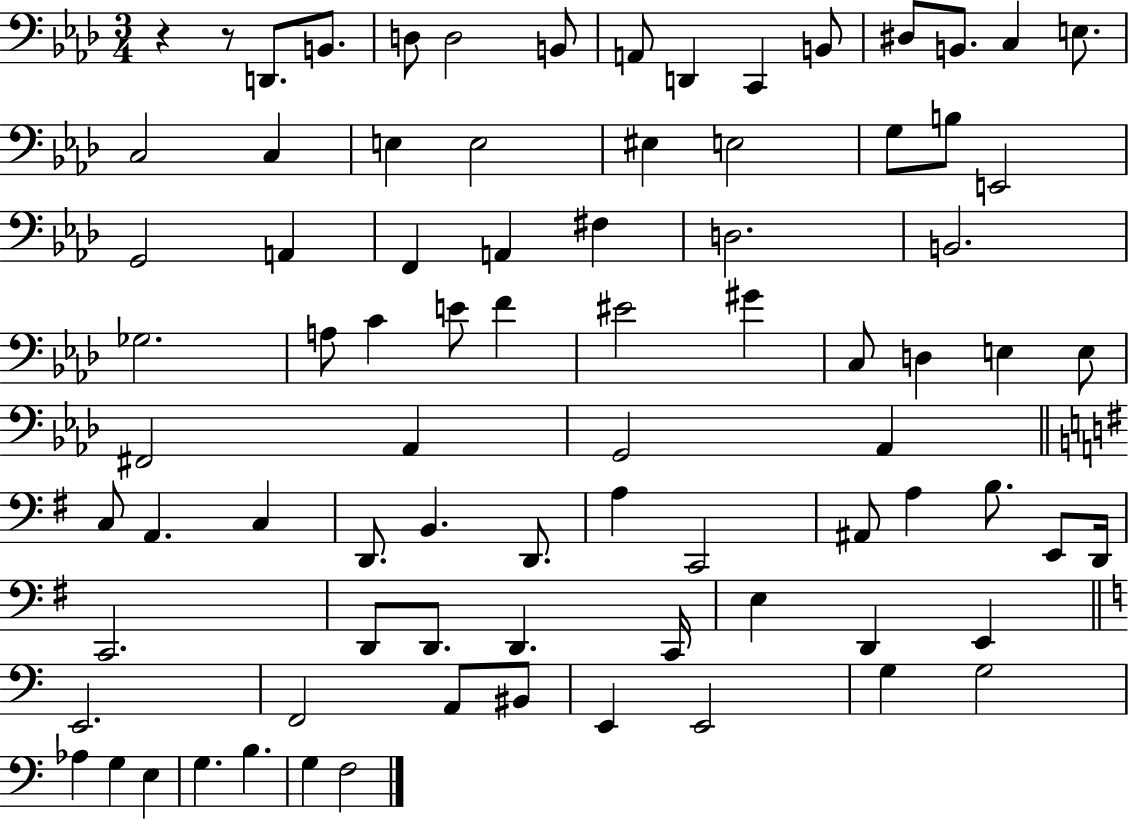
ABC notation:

X:1
T:
M:3/4
L:1/8
K:Ab clef=bass
z2 z =D,,3/2 =B,,3/2 | =D, =D,4 =B,, | =A,, =D,,2 C,,2 =B,, | ^D, =B,,3/2 C,2 =E,3/2 |
C,4 C,2 | =E,2 =E,4 | ^E,2 =E,4 | G, =B, =E,,4 |
G,,4 =A,,2 | F,,2 =A,,2 ^F,2 | =D,6 | =B,,6 |
_G,6 | =A, C2 =E F2 | ^E4 ^G2 | C, =D,2 =E,2 =E, |
^F,,4 A,,2 | G,,4 A,,2 ||
K:Em clef=bass
C, A,,3 C,2 | D,,3/2 B,,3 D,,3/2 | A,2 C,,4 | ^A,, =A,2 B,3/2 E,, D,,/2 |
C,,6 | D,, D,,3/2 D,,3 C,,/2 | E,2 D,,2 E,,2 ||
K:Am clef=bass
E,,6 | F,,4 A,, ^B,, | E,,2 E,,4 | G,2 G,4 |
_A,2 G,2 E,2 | G,3 B,3 | G,2 F,4 |]